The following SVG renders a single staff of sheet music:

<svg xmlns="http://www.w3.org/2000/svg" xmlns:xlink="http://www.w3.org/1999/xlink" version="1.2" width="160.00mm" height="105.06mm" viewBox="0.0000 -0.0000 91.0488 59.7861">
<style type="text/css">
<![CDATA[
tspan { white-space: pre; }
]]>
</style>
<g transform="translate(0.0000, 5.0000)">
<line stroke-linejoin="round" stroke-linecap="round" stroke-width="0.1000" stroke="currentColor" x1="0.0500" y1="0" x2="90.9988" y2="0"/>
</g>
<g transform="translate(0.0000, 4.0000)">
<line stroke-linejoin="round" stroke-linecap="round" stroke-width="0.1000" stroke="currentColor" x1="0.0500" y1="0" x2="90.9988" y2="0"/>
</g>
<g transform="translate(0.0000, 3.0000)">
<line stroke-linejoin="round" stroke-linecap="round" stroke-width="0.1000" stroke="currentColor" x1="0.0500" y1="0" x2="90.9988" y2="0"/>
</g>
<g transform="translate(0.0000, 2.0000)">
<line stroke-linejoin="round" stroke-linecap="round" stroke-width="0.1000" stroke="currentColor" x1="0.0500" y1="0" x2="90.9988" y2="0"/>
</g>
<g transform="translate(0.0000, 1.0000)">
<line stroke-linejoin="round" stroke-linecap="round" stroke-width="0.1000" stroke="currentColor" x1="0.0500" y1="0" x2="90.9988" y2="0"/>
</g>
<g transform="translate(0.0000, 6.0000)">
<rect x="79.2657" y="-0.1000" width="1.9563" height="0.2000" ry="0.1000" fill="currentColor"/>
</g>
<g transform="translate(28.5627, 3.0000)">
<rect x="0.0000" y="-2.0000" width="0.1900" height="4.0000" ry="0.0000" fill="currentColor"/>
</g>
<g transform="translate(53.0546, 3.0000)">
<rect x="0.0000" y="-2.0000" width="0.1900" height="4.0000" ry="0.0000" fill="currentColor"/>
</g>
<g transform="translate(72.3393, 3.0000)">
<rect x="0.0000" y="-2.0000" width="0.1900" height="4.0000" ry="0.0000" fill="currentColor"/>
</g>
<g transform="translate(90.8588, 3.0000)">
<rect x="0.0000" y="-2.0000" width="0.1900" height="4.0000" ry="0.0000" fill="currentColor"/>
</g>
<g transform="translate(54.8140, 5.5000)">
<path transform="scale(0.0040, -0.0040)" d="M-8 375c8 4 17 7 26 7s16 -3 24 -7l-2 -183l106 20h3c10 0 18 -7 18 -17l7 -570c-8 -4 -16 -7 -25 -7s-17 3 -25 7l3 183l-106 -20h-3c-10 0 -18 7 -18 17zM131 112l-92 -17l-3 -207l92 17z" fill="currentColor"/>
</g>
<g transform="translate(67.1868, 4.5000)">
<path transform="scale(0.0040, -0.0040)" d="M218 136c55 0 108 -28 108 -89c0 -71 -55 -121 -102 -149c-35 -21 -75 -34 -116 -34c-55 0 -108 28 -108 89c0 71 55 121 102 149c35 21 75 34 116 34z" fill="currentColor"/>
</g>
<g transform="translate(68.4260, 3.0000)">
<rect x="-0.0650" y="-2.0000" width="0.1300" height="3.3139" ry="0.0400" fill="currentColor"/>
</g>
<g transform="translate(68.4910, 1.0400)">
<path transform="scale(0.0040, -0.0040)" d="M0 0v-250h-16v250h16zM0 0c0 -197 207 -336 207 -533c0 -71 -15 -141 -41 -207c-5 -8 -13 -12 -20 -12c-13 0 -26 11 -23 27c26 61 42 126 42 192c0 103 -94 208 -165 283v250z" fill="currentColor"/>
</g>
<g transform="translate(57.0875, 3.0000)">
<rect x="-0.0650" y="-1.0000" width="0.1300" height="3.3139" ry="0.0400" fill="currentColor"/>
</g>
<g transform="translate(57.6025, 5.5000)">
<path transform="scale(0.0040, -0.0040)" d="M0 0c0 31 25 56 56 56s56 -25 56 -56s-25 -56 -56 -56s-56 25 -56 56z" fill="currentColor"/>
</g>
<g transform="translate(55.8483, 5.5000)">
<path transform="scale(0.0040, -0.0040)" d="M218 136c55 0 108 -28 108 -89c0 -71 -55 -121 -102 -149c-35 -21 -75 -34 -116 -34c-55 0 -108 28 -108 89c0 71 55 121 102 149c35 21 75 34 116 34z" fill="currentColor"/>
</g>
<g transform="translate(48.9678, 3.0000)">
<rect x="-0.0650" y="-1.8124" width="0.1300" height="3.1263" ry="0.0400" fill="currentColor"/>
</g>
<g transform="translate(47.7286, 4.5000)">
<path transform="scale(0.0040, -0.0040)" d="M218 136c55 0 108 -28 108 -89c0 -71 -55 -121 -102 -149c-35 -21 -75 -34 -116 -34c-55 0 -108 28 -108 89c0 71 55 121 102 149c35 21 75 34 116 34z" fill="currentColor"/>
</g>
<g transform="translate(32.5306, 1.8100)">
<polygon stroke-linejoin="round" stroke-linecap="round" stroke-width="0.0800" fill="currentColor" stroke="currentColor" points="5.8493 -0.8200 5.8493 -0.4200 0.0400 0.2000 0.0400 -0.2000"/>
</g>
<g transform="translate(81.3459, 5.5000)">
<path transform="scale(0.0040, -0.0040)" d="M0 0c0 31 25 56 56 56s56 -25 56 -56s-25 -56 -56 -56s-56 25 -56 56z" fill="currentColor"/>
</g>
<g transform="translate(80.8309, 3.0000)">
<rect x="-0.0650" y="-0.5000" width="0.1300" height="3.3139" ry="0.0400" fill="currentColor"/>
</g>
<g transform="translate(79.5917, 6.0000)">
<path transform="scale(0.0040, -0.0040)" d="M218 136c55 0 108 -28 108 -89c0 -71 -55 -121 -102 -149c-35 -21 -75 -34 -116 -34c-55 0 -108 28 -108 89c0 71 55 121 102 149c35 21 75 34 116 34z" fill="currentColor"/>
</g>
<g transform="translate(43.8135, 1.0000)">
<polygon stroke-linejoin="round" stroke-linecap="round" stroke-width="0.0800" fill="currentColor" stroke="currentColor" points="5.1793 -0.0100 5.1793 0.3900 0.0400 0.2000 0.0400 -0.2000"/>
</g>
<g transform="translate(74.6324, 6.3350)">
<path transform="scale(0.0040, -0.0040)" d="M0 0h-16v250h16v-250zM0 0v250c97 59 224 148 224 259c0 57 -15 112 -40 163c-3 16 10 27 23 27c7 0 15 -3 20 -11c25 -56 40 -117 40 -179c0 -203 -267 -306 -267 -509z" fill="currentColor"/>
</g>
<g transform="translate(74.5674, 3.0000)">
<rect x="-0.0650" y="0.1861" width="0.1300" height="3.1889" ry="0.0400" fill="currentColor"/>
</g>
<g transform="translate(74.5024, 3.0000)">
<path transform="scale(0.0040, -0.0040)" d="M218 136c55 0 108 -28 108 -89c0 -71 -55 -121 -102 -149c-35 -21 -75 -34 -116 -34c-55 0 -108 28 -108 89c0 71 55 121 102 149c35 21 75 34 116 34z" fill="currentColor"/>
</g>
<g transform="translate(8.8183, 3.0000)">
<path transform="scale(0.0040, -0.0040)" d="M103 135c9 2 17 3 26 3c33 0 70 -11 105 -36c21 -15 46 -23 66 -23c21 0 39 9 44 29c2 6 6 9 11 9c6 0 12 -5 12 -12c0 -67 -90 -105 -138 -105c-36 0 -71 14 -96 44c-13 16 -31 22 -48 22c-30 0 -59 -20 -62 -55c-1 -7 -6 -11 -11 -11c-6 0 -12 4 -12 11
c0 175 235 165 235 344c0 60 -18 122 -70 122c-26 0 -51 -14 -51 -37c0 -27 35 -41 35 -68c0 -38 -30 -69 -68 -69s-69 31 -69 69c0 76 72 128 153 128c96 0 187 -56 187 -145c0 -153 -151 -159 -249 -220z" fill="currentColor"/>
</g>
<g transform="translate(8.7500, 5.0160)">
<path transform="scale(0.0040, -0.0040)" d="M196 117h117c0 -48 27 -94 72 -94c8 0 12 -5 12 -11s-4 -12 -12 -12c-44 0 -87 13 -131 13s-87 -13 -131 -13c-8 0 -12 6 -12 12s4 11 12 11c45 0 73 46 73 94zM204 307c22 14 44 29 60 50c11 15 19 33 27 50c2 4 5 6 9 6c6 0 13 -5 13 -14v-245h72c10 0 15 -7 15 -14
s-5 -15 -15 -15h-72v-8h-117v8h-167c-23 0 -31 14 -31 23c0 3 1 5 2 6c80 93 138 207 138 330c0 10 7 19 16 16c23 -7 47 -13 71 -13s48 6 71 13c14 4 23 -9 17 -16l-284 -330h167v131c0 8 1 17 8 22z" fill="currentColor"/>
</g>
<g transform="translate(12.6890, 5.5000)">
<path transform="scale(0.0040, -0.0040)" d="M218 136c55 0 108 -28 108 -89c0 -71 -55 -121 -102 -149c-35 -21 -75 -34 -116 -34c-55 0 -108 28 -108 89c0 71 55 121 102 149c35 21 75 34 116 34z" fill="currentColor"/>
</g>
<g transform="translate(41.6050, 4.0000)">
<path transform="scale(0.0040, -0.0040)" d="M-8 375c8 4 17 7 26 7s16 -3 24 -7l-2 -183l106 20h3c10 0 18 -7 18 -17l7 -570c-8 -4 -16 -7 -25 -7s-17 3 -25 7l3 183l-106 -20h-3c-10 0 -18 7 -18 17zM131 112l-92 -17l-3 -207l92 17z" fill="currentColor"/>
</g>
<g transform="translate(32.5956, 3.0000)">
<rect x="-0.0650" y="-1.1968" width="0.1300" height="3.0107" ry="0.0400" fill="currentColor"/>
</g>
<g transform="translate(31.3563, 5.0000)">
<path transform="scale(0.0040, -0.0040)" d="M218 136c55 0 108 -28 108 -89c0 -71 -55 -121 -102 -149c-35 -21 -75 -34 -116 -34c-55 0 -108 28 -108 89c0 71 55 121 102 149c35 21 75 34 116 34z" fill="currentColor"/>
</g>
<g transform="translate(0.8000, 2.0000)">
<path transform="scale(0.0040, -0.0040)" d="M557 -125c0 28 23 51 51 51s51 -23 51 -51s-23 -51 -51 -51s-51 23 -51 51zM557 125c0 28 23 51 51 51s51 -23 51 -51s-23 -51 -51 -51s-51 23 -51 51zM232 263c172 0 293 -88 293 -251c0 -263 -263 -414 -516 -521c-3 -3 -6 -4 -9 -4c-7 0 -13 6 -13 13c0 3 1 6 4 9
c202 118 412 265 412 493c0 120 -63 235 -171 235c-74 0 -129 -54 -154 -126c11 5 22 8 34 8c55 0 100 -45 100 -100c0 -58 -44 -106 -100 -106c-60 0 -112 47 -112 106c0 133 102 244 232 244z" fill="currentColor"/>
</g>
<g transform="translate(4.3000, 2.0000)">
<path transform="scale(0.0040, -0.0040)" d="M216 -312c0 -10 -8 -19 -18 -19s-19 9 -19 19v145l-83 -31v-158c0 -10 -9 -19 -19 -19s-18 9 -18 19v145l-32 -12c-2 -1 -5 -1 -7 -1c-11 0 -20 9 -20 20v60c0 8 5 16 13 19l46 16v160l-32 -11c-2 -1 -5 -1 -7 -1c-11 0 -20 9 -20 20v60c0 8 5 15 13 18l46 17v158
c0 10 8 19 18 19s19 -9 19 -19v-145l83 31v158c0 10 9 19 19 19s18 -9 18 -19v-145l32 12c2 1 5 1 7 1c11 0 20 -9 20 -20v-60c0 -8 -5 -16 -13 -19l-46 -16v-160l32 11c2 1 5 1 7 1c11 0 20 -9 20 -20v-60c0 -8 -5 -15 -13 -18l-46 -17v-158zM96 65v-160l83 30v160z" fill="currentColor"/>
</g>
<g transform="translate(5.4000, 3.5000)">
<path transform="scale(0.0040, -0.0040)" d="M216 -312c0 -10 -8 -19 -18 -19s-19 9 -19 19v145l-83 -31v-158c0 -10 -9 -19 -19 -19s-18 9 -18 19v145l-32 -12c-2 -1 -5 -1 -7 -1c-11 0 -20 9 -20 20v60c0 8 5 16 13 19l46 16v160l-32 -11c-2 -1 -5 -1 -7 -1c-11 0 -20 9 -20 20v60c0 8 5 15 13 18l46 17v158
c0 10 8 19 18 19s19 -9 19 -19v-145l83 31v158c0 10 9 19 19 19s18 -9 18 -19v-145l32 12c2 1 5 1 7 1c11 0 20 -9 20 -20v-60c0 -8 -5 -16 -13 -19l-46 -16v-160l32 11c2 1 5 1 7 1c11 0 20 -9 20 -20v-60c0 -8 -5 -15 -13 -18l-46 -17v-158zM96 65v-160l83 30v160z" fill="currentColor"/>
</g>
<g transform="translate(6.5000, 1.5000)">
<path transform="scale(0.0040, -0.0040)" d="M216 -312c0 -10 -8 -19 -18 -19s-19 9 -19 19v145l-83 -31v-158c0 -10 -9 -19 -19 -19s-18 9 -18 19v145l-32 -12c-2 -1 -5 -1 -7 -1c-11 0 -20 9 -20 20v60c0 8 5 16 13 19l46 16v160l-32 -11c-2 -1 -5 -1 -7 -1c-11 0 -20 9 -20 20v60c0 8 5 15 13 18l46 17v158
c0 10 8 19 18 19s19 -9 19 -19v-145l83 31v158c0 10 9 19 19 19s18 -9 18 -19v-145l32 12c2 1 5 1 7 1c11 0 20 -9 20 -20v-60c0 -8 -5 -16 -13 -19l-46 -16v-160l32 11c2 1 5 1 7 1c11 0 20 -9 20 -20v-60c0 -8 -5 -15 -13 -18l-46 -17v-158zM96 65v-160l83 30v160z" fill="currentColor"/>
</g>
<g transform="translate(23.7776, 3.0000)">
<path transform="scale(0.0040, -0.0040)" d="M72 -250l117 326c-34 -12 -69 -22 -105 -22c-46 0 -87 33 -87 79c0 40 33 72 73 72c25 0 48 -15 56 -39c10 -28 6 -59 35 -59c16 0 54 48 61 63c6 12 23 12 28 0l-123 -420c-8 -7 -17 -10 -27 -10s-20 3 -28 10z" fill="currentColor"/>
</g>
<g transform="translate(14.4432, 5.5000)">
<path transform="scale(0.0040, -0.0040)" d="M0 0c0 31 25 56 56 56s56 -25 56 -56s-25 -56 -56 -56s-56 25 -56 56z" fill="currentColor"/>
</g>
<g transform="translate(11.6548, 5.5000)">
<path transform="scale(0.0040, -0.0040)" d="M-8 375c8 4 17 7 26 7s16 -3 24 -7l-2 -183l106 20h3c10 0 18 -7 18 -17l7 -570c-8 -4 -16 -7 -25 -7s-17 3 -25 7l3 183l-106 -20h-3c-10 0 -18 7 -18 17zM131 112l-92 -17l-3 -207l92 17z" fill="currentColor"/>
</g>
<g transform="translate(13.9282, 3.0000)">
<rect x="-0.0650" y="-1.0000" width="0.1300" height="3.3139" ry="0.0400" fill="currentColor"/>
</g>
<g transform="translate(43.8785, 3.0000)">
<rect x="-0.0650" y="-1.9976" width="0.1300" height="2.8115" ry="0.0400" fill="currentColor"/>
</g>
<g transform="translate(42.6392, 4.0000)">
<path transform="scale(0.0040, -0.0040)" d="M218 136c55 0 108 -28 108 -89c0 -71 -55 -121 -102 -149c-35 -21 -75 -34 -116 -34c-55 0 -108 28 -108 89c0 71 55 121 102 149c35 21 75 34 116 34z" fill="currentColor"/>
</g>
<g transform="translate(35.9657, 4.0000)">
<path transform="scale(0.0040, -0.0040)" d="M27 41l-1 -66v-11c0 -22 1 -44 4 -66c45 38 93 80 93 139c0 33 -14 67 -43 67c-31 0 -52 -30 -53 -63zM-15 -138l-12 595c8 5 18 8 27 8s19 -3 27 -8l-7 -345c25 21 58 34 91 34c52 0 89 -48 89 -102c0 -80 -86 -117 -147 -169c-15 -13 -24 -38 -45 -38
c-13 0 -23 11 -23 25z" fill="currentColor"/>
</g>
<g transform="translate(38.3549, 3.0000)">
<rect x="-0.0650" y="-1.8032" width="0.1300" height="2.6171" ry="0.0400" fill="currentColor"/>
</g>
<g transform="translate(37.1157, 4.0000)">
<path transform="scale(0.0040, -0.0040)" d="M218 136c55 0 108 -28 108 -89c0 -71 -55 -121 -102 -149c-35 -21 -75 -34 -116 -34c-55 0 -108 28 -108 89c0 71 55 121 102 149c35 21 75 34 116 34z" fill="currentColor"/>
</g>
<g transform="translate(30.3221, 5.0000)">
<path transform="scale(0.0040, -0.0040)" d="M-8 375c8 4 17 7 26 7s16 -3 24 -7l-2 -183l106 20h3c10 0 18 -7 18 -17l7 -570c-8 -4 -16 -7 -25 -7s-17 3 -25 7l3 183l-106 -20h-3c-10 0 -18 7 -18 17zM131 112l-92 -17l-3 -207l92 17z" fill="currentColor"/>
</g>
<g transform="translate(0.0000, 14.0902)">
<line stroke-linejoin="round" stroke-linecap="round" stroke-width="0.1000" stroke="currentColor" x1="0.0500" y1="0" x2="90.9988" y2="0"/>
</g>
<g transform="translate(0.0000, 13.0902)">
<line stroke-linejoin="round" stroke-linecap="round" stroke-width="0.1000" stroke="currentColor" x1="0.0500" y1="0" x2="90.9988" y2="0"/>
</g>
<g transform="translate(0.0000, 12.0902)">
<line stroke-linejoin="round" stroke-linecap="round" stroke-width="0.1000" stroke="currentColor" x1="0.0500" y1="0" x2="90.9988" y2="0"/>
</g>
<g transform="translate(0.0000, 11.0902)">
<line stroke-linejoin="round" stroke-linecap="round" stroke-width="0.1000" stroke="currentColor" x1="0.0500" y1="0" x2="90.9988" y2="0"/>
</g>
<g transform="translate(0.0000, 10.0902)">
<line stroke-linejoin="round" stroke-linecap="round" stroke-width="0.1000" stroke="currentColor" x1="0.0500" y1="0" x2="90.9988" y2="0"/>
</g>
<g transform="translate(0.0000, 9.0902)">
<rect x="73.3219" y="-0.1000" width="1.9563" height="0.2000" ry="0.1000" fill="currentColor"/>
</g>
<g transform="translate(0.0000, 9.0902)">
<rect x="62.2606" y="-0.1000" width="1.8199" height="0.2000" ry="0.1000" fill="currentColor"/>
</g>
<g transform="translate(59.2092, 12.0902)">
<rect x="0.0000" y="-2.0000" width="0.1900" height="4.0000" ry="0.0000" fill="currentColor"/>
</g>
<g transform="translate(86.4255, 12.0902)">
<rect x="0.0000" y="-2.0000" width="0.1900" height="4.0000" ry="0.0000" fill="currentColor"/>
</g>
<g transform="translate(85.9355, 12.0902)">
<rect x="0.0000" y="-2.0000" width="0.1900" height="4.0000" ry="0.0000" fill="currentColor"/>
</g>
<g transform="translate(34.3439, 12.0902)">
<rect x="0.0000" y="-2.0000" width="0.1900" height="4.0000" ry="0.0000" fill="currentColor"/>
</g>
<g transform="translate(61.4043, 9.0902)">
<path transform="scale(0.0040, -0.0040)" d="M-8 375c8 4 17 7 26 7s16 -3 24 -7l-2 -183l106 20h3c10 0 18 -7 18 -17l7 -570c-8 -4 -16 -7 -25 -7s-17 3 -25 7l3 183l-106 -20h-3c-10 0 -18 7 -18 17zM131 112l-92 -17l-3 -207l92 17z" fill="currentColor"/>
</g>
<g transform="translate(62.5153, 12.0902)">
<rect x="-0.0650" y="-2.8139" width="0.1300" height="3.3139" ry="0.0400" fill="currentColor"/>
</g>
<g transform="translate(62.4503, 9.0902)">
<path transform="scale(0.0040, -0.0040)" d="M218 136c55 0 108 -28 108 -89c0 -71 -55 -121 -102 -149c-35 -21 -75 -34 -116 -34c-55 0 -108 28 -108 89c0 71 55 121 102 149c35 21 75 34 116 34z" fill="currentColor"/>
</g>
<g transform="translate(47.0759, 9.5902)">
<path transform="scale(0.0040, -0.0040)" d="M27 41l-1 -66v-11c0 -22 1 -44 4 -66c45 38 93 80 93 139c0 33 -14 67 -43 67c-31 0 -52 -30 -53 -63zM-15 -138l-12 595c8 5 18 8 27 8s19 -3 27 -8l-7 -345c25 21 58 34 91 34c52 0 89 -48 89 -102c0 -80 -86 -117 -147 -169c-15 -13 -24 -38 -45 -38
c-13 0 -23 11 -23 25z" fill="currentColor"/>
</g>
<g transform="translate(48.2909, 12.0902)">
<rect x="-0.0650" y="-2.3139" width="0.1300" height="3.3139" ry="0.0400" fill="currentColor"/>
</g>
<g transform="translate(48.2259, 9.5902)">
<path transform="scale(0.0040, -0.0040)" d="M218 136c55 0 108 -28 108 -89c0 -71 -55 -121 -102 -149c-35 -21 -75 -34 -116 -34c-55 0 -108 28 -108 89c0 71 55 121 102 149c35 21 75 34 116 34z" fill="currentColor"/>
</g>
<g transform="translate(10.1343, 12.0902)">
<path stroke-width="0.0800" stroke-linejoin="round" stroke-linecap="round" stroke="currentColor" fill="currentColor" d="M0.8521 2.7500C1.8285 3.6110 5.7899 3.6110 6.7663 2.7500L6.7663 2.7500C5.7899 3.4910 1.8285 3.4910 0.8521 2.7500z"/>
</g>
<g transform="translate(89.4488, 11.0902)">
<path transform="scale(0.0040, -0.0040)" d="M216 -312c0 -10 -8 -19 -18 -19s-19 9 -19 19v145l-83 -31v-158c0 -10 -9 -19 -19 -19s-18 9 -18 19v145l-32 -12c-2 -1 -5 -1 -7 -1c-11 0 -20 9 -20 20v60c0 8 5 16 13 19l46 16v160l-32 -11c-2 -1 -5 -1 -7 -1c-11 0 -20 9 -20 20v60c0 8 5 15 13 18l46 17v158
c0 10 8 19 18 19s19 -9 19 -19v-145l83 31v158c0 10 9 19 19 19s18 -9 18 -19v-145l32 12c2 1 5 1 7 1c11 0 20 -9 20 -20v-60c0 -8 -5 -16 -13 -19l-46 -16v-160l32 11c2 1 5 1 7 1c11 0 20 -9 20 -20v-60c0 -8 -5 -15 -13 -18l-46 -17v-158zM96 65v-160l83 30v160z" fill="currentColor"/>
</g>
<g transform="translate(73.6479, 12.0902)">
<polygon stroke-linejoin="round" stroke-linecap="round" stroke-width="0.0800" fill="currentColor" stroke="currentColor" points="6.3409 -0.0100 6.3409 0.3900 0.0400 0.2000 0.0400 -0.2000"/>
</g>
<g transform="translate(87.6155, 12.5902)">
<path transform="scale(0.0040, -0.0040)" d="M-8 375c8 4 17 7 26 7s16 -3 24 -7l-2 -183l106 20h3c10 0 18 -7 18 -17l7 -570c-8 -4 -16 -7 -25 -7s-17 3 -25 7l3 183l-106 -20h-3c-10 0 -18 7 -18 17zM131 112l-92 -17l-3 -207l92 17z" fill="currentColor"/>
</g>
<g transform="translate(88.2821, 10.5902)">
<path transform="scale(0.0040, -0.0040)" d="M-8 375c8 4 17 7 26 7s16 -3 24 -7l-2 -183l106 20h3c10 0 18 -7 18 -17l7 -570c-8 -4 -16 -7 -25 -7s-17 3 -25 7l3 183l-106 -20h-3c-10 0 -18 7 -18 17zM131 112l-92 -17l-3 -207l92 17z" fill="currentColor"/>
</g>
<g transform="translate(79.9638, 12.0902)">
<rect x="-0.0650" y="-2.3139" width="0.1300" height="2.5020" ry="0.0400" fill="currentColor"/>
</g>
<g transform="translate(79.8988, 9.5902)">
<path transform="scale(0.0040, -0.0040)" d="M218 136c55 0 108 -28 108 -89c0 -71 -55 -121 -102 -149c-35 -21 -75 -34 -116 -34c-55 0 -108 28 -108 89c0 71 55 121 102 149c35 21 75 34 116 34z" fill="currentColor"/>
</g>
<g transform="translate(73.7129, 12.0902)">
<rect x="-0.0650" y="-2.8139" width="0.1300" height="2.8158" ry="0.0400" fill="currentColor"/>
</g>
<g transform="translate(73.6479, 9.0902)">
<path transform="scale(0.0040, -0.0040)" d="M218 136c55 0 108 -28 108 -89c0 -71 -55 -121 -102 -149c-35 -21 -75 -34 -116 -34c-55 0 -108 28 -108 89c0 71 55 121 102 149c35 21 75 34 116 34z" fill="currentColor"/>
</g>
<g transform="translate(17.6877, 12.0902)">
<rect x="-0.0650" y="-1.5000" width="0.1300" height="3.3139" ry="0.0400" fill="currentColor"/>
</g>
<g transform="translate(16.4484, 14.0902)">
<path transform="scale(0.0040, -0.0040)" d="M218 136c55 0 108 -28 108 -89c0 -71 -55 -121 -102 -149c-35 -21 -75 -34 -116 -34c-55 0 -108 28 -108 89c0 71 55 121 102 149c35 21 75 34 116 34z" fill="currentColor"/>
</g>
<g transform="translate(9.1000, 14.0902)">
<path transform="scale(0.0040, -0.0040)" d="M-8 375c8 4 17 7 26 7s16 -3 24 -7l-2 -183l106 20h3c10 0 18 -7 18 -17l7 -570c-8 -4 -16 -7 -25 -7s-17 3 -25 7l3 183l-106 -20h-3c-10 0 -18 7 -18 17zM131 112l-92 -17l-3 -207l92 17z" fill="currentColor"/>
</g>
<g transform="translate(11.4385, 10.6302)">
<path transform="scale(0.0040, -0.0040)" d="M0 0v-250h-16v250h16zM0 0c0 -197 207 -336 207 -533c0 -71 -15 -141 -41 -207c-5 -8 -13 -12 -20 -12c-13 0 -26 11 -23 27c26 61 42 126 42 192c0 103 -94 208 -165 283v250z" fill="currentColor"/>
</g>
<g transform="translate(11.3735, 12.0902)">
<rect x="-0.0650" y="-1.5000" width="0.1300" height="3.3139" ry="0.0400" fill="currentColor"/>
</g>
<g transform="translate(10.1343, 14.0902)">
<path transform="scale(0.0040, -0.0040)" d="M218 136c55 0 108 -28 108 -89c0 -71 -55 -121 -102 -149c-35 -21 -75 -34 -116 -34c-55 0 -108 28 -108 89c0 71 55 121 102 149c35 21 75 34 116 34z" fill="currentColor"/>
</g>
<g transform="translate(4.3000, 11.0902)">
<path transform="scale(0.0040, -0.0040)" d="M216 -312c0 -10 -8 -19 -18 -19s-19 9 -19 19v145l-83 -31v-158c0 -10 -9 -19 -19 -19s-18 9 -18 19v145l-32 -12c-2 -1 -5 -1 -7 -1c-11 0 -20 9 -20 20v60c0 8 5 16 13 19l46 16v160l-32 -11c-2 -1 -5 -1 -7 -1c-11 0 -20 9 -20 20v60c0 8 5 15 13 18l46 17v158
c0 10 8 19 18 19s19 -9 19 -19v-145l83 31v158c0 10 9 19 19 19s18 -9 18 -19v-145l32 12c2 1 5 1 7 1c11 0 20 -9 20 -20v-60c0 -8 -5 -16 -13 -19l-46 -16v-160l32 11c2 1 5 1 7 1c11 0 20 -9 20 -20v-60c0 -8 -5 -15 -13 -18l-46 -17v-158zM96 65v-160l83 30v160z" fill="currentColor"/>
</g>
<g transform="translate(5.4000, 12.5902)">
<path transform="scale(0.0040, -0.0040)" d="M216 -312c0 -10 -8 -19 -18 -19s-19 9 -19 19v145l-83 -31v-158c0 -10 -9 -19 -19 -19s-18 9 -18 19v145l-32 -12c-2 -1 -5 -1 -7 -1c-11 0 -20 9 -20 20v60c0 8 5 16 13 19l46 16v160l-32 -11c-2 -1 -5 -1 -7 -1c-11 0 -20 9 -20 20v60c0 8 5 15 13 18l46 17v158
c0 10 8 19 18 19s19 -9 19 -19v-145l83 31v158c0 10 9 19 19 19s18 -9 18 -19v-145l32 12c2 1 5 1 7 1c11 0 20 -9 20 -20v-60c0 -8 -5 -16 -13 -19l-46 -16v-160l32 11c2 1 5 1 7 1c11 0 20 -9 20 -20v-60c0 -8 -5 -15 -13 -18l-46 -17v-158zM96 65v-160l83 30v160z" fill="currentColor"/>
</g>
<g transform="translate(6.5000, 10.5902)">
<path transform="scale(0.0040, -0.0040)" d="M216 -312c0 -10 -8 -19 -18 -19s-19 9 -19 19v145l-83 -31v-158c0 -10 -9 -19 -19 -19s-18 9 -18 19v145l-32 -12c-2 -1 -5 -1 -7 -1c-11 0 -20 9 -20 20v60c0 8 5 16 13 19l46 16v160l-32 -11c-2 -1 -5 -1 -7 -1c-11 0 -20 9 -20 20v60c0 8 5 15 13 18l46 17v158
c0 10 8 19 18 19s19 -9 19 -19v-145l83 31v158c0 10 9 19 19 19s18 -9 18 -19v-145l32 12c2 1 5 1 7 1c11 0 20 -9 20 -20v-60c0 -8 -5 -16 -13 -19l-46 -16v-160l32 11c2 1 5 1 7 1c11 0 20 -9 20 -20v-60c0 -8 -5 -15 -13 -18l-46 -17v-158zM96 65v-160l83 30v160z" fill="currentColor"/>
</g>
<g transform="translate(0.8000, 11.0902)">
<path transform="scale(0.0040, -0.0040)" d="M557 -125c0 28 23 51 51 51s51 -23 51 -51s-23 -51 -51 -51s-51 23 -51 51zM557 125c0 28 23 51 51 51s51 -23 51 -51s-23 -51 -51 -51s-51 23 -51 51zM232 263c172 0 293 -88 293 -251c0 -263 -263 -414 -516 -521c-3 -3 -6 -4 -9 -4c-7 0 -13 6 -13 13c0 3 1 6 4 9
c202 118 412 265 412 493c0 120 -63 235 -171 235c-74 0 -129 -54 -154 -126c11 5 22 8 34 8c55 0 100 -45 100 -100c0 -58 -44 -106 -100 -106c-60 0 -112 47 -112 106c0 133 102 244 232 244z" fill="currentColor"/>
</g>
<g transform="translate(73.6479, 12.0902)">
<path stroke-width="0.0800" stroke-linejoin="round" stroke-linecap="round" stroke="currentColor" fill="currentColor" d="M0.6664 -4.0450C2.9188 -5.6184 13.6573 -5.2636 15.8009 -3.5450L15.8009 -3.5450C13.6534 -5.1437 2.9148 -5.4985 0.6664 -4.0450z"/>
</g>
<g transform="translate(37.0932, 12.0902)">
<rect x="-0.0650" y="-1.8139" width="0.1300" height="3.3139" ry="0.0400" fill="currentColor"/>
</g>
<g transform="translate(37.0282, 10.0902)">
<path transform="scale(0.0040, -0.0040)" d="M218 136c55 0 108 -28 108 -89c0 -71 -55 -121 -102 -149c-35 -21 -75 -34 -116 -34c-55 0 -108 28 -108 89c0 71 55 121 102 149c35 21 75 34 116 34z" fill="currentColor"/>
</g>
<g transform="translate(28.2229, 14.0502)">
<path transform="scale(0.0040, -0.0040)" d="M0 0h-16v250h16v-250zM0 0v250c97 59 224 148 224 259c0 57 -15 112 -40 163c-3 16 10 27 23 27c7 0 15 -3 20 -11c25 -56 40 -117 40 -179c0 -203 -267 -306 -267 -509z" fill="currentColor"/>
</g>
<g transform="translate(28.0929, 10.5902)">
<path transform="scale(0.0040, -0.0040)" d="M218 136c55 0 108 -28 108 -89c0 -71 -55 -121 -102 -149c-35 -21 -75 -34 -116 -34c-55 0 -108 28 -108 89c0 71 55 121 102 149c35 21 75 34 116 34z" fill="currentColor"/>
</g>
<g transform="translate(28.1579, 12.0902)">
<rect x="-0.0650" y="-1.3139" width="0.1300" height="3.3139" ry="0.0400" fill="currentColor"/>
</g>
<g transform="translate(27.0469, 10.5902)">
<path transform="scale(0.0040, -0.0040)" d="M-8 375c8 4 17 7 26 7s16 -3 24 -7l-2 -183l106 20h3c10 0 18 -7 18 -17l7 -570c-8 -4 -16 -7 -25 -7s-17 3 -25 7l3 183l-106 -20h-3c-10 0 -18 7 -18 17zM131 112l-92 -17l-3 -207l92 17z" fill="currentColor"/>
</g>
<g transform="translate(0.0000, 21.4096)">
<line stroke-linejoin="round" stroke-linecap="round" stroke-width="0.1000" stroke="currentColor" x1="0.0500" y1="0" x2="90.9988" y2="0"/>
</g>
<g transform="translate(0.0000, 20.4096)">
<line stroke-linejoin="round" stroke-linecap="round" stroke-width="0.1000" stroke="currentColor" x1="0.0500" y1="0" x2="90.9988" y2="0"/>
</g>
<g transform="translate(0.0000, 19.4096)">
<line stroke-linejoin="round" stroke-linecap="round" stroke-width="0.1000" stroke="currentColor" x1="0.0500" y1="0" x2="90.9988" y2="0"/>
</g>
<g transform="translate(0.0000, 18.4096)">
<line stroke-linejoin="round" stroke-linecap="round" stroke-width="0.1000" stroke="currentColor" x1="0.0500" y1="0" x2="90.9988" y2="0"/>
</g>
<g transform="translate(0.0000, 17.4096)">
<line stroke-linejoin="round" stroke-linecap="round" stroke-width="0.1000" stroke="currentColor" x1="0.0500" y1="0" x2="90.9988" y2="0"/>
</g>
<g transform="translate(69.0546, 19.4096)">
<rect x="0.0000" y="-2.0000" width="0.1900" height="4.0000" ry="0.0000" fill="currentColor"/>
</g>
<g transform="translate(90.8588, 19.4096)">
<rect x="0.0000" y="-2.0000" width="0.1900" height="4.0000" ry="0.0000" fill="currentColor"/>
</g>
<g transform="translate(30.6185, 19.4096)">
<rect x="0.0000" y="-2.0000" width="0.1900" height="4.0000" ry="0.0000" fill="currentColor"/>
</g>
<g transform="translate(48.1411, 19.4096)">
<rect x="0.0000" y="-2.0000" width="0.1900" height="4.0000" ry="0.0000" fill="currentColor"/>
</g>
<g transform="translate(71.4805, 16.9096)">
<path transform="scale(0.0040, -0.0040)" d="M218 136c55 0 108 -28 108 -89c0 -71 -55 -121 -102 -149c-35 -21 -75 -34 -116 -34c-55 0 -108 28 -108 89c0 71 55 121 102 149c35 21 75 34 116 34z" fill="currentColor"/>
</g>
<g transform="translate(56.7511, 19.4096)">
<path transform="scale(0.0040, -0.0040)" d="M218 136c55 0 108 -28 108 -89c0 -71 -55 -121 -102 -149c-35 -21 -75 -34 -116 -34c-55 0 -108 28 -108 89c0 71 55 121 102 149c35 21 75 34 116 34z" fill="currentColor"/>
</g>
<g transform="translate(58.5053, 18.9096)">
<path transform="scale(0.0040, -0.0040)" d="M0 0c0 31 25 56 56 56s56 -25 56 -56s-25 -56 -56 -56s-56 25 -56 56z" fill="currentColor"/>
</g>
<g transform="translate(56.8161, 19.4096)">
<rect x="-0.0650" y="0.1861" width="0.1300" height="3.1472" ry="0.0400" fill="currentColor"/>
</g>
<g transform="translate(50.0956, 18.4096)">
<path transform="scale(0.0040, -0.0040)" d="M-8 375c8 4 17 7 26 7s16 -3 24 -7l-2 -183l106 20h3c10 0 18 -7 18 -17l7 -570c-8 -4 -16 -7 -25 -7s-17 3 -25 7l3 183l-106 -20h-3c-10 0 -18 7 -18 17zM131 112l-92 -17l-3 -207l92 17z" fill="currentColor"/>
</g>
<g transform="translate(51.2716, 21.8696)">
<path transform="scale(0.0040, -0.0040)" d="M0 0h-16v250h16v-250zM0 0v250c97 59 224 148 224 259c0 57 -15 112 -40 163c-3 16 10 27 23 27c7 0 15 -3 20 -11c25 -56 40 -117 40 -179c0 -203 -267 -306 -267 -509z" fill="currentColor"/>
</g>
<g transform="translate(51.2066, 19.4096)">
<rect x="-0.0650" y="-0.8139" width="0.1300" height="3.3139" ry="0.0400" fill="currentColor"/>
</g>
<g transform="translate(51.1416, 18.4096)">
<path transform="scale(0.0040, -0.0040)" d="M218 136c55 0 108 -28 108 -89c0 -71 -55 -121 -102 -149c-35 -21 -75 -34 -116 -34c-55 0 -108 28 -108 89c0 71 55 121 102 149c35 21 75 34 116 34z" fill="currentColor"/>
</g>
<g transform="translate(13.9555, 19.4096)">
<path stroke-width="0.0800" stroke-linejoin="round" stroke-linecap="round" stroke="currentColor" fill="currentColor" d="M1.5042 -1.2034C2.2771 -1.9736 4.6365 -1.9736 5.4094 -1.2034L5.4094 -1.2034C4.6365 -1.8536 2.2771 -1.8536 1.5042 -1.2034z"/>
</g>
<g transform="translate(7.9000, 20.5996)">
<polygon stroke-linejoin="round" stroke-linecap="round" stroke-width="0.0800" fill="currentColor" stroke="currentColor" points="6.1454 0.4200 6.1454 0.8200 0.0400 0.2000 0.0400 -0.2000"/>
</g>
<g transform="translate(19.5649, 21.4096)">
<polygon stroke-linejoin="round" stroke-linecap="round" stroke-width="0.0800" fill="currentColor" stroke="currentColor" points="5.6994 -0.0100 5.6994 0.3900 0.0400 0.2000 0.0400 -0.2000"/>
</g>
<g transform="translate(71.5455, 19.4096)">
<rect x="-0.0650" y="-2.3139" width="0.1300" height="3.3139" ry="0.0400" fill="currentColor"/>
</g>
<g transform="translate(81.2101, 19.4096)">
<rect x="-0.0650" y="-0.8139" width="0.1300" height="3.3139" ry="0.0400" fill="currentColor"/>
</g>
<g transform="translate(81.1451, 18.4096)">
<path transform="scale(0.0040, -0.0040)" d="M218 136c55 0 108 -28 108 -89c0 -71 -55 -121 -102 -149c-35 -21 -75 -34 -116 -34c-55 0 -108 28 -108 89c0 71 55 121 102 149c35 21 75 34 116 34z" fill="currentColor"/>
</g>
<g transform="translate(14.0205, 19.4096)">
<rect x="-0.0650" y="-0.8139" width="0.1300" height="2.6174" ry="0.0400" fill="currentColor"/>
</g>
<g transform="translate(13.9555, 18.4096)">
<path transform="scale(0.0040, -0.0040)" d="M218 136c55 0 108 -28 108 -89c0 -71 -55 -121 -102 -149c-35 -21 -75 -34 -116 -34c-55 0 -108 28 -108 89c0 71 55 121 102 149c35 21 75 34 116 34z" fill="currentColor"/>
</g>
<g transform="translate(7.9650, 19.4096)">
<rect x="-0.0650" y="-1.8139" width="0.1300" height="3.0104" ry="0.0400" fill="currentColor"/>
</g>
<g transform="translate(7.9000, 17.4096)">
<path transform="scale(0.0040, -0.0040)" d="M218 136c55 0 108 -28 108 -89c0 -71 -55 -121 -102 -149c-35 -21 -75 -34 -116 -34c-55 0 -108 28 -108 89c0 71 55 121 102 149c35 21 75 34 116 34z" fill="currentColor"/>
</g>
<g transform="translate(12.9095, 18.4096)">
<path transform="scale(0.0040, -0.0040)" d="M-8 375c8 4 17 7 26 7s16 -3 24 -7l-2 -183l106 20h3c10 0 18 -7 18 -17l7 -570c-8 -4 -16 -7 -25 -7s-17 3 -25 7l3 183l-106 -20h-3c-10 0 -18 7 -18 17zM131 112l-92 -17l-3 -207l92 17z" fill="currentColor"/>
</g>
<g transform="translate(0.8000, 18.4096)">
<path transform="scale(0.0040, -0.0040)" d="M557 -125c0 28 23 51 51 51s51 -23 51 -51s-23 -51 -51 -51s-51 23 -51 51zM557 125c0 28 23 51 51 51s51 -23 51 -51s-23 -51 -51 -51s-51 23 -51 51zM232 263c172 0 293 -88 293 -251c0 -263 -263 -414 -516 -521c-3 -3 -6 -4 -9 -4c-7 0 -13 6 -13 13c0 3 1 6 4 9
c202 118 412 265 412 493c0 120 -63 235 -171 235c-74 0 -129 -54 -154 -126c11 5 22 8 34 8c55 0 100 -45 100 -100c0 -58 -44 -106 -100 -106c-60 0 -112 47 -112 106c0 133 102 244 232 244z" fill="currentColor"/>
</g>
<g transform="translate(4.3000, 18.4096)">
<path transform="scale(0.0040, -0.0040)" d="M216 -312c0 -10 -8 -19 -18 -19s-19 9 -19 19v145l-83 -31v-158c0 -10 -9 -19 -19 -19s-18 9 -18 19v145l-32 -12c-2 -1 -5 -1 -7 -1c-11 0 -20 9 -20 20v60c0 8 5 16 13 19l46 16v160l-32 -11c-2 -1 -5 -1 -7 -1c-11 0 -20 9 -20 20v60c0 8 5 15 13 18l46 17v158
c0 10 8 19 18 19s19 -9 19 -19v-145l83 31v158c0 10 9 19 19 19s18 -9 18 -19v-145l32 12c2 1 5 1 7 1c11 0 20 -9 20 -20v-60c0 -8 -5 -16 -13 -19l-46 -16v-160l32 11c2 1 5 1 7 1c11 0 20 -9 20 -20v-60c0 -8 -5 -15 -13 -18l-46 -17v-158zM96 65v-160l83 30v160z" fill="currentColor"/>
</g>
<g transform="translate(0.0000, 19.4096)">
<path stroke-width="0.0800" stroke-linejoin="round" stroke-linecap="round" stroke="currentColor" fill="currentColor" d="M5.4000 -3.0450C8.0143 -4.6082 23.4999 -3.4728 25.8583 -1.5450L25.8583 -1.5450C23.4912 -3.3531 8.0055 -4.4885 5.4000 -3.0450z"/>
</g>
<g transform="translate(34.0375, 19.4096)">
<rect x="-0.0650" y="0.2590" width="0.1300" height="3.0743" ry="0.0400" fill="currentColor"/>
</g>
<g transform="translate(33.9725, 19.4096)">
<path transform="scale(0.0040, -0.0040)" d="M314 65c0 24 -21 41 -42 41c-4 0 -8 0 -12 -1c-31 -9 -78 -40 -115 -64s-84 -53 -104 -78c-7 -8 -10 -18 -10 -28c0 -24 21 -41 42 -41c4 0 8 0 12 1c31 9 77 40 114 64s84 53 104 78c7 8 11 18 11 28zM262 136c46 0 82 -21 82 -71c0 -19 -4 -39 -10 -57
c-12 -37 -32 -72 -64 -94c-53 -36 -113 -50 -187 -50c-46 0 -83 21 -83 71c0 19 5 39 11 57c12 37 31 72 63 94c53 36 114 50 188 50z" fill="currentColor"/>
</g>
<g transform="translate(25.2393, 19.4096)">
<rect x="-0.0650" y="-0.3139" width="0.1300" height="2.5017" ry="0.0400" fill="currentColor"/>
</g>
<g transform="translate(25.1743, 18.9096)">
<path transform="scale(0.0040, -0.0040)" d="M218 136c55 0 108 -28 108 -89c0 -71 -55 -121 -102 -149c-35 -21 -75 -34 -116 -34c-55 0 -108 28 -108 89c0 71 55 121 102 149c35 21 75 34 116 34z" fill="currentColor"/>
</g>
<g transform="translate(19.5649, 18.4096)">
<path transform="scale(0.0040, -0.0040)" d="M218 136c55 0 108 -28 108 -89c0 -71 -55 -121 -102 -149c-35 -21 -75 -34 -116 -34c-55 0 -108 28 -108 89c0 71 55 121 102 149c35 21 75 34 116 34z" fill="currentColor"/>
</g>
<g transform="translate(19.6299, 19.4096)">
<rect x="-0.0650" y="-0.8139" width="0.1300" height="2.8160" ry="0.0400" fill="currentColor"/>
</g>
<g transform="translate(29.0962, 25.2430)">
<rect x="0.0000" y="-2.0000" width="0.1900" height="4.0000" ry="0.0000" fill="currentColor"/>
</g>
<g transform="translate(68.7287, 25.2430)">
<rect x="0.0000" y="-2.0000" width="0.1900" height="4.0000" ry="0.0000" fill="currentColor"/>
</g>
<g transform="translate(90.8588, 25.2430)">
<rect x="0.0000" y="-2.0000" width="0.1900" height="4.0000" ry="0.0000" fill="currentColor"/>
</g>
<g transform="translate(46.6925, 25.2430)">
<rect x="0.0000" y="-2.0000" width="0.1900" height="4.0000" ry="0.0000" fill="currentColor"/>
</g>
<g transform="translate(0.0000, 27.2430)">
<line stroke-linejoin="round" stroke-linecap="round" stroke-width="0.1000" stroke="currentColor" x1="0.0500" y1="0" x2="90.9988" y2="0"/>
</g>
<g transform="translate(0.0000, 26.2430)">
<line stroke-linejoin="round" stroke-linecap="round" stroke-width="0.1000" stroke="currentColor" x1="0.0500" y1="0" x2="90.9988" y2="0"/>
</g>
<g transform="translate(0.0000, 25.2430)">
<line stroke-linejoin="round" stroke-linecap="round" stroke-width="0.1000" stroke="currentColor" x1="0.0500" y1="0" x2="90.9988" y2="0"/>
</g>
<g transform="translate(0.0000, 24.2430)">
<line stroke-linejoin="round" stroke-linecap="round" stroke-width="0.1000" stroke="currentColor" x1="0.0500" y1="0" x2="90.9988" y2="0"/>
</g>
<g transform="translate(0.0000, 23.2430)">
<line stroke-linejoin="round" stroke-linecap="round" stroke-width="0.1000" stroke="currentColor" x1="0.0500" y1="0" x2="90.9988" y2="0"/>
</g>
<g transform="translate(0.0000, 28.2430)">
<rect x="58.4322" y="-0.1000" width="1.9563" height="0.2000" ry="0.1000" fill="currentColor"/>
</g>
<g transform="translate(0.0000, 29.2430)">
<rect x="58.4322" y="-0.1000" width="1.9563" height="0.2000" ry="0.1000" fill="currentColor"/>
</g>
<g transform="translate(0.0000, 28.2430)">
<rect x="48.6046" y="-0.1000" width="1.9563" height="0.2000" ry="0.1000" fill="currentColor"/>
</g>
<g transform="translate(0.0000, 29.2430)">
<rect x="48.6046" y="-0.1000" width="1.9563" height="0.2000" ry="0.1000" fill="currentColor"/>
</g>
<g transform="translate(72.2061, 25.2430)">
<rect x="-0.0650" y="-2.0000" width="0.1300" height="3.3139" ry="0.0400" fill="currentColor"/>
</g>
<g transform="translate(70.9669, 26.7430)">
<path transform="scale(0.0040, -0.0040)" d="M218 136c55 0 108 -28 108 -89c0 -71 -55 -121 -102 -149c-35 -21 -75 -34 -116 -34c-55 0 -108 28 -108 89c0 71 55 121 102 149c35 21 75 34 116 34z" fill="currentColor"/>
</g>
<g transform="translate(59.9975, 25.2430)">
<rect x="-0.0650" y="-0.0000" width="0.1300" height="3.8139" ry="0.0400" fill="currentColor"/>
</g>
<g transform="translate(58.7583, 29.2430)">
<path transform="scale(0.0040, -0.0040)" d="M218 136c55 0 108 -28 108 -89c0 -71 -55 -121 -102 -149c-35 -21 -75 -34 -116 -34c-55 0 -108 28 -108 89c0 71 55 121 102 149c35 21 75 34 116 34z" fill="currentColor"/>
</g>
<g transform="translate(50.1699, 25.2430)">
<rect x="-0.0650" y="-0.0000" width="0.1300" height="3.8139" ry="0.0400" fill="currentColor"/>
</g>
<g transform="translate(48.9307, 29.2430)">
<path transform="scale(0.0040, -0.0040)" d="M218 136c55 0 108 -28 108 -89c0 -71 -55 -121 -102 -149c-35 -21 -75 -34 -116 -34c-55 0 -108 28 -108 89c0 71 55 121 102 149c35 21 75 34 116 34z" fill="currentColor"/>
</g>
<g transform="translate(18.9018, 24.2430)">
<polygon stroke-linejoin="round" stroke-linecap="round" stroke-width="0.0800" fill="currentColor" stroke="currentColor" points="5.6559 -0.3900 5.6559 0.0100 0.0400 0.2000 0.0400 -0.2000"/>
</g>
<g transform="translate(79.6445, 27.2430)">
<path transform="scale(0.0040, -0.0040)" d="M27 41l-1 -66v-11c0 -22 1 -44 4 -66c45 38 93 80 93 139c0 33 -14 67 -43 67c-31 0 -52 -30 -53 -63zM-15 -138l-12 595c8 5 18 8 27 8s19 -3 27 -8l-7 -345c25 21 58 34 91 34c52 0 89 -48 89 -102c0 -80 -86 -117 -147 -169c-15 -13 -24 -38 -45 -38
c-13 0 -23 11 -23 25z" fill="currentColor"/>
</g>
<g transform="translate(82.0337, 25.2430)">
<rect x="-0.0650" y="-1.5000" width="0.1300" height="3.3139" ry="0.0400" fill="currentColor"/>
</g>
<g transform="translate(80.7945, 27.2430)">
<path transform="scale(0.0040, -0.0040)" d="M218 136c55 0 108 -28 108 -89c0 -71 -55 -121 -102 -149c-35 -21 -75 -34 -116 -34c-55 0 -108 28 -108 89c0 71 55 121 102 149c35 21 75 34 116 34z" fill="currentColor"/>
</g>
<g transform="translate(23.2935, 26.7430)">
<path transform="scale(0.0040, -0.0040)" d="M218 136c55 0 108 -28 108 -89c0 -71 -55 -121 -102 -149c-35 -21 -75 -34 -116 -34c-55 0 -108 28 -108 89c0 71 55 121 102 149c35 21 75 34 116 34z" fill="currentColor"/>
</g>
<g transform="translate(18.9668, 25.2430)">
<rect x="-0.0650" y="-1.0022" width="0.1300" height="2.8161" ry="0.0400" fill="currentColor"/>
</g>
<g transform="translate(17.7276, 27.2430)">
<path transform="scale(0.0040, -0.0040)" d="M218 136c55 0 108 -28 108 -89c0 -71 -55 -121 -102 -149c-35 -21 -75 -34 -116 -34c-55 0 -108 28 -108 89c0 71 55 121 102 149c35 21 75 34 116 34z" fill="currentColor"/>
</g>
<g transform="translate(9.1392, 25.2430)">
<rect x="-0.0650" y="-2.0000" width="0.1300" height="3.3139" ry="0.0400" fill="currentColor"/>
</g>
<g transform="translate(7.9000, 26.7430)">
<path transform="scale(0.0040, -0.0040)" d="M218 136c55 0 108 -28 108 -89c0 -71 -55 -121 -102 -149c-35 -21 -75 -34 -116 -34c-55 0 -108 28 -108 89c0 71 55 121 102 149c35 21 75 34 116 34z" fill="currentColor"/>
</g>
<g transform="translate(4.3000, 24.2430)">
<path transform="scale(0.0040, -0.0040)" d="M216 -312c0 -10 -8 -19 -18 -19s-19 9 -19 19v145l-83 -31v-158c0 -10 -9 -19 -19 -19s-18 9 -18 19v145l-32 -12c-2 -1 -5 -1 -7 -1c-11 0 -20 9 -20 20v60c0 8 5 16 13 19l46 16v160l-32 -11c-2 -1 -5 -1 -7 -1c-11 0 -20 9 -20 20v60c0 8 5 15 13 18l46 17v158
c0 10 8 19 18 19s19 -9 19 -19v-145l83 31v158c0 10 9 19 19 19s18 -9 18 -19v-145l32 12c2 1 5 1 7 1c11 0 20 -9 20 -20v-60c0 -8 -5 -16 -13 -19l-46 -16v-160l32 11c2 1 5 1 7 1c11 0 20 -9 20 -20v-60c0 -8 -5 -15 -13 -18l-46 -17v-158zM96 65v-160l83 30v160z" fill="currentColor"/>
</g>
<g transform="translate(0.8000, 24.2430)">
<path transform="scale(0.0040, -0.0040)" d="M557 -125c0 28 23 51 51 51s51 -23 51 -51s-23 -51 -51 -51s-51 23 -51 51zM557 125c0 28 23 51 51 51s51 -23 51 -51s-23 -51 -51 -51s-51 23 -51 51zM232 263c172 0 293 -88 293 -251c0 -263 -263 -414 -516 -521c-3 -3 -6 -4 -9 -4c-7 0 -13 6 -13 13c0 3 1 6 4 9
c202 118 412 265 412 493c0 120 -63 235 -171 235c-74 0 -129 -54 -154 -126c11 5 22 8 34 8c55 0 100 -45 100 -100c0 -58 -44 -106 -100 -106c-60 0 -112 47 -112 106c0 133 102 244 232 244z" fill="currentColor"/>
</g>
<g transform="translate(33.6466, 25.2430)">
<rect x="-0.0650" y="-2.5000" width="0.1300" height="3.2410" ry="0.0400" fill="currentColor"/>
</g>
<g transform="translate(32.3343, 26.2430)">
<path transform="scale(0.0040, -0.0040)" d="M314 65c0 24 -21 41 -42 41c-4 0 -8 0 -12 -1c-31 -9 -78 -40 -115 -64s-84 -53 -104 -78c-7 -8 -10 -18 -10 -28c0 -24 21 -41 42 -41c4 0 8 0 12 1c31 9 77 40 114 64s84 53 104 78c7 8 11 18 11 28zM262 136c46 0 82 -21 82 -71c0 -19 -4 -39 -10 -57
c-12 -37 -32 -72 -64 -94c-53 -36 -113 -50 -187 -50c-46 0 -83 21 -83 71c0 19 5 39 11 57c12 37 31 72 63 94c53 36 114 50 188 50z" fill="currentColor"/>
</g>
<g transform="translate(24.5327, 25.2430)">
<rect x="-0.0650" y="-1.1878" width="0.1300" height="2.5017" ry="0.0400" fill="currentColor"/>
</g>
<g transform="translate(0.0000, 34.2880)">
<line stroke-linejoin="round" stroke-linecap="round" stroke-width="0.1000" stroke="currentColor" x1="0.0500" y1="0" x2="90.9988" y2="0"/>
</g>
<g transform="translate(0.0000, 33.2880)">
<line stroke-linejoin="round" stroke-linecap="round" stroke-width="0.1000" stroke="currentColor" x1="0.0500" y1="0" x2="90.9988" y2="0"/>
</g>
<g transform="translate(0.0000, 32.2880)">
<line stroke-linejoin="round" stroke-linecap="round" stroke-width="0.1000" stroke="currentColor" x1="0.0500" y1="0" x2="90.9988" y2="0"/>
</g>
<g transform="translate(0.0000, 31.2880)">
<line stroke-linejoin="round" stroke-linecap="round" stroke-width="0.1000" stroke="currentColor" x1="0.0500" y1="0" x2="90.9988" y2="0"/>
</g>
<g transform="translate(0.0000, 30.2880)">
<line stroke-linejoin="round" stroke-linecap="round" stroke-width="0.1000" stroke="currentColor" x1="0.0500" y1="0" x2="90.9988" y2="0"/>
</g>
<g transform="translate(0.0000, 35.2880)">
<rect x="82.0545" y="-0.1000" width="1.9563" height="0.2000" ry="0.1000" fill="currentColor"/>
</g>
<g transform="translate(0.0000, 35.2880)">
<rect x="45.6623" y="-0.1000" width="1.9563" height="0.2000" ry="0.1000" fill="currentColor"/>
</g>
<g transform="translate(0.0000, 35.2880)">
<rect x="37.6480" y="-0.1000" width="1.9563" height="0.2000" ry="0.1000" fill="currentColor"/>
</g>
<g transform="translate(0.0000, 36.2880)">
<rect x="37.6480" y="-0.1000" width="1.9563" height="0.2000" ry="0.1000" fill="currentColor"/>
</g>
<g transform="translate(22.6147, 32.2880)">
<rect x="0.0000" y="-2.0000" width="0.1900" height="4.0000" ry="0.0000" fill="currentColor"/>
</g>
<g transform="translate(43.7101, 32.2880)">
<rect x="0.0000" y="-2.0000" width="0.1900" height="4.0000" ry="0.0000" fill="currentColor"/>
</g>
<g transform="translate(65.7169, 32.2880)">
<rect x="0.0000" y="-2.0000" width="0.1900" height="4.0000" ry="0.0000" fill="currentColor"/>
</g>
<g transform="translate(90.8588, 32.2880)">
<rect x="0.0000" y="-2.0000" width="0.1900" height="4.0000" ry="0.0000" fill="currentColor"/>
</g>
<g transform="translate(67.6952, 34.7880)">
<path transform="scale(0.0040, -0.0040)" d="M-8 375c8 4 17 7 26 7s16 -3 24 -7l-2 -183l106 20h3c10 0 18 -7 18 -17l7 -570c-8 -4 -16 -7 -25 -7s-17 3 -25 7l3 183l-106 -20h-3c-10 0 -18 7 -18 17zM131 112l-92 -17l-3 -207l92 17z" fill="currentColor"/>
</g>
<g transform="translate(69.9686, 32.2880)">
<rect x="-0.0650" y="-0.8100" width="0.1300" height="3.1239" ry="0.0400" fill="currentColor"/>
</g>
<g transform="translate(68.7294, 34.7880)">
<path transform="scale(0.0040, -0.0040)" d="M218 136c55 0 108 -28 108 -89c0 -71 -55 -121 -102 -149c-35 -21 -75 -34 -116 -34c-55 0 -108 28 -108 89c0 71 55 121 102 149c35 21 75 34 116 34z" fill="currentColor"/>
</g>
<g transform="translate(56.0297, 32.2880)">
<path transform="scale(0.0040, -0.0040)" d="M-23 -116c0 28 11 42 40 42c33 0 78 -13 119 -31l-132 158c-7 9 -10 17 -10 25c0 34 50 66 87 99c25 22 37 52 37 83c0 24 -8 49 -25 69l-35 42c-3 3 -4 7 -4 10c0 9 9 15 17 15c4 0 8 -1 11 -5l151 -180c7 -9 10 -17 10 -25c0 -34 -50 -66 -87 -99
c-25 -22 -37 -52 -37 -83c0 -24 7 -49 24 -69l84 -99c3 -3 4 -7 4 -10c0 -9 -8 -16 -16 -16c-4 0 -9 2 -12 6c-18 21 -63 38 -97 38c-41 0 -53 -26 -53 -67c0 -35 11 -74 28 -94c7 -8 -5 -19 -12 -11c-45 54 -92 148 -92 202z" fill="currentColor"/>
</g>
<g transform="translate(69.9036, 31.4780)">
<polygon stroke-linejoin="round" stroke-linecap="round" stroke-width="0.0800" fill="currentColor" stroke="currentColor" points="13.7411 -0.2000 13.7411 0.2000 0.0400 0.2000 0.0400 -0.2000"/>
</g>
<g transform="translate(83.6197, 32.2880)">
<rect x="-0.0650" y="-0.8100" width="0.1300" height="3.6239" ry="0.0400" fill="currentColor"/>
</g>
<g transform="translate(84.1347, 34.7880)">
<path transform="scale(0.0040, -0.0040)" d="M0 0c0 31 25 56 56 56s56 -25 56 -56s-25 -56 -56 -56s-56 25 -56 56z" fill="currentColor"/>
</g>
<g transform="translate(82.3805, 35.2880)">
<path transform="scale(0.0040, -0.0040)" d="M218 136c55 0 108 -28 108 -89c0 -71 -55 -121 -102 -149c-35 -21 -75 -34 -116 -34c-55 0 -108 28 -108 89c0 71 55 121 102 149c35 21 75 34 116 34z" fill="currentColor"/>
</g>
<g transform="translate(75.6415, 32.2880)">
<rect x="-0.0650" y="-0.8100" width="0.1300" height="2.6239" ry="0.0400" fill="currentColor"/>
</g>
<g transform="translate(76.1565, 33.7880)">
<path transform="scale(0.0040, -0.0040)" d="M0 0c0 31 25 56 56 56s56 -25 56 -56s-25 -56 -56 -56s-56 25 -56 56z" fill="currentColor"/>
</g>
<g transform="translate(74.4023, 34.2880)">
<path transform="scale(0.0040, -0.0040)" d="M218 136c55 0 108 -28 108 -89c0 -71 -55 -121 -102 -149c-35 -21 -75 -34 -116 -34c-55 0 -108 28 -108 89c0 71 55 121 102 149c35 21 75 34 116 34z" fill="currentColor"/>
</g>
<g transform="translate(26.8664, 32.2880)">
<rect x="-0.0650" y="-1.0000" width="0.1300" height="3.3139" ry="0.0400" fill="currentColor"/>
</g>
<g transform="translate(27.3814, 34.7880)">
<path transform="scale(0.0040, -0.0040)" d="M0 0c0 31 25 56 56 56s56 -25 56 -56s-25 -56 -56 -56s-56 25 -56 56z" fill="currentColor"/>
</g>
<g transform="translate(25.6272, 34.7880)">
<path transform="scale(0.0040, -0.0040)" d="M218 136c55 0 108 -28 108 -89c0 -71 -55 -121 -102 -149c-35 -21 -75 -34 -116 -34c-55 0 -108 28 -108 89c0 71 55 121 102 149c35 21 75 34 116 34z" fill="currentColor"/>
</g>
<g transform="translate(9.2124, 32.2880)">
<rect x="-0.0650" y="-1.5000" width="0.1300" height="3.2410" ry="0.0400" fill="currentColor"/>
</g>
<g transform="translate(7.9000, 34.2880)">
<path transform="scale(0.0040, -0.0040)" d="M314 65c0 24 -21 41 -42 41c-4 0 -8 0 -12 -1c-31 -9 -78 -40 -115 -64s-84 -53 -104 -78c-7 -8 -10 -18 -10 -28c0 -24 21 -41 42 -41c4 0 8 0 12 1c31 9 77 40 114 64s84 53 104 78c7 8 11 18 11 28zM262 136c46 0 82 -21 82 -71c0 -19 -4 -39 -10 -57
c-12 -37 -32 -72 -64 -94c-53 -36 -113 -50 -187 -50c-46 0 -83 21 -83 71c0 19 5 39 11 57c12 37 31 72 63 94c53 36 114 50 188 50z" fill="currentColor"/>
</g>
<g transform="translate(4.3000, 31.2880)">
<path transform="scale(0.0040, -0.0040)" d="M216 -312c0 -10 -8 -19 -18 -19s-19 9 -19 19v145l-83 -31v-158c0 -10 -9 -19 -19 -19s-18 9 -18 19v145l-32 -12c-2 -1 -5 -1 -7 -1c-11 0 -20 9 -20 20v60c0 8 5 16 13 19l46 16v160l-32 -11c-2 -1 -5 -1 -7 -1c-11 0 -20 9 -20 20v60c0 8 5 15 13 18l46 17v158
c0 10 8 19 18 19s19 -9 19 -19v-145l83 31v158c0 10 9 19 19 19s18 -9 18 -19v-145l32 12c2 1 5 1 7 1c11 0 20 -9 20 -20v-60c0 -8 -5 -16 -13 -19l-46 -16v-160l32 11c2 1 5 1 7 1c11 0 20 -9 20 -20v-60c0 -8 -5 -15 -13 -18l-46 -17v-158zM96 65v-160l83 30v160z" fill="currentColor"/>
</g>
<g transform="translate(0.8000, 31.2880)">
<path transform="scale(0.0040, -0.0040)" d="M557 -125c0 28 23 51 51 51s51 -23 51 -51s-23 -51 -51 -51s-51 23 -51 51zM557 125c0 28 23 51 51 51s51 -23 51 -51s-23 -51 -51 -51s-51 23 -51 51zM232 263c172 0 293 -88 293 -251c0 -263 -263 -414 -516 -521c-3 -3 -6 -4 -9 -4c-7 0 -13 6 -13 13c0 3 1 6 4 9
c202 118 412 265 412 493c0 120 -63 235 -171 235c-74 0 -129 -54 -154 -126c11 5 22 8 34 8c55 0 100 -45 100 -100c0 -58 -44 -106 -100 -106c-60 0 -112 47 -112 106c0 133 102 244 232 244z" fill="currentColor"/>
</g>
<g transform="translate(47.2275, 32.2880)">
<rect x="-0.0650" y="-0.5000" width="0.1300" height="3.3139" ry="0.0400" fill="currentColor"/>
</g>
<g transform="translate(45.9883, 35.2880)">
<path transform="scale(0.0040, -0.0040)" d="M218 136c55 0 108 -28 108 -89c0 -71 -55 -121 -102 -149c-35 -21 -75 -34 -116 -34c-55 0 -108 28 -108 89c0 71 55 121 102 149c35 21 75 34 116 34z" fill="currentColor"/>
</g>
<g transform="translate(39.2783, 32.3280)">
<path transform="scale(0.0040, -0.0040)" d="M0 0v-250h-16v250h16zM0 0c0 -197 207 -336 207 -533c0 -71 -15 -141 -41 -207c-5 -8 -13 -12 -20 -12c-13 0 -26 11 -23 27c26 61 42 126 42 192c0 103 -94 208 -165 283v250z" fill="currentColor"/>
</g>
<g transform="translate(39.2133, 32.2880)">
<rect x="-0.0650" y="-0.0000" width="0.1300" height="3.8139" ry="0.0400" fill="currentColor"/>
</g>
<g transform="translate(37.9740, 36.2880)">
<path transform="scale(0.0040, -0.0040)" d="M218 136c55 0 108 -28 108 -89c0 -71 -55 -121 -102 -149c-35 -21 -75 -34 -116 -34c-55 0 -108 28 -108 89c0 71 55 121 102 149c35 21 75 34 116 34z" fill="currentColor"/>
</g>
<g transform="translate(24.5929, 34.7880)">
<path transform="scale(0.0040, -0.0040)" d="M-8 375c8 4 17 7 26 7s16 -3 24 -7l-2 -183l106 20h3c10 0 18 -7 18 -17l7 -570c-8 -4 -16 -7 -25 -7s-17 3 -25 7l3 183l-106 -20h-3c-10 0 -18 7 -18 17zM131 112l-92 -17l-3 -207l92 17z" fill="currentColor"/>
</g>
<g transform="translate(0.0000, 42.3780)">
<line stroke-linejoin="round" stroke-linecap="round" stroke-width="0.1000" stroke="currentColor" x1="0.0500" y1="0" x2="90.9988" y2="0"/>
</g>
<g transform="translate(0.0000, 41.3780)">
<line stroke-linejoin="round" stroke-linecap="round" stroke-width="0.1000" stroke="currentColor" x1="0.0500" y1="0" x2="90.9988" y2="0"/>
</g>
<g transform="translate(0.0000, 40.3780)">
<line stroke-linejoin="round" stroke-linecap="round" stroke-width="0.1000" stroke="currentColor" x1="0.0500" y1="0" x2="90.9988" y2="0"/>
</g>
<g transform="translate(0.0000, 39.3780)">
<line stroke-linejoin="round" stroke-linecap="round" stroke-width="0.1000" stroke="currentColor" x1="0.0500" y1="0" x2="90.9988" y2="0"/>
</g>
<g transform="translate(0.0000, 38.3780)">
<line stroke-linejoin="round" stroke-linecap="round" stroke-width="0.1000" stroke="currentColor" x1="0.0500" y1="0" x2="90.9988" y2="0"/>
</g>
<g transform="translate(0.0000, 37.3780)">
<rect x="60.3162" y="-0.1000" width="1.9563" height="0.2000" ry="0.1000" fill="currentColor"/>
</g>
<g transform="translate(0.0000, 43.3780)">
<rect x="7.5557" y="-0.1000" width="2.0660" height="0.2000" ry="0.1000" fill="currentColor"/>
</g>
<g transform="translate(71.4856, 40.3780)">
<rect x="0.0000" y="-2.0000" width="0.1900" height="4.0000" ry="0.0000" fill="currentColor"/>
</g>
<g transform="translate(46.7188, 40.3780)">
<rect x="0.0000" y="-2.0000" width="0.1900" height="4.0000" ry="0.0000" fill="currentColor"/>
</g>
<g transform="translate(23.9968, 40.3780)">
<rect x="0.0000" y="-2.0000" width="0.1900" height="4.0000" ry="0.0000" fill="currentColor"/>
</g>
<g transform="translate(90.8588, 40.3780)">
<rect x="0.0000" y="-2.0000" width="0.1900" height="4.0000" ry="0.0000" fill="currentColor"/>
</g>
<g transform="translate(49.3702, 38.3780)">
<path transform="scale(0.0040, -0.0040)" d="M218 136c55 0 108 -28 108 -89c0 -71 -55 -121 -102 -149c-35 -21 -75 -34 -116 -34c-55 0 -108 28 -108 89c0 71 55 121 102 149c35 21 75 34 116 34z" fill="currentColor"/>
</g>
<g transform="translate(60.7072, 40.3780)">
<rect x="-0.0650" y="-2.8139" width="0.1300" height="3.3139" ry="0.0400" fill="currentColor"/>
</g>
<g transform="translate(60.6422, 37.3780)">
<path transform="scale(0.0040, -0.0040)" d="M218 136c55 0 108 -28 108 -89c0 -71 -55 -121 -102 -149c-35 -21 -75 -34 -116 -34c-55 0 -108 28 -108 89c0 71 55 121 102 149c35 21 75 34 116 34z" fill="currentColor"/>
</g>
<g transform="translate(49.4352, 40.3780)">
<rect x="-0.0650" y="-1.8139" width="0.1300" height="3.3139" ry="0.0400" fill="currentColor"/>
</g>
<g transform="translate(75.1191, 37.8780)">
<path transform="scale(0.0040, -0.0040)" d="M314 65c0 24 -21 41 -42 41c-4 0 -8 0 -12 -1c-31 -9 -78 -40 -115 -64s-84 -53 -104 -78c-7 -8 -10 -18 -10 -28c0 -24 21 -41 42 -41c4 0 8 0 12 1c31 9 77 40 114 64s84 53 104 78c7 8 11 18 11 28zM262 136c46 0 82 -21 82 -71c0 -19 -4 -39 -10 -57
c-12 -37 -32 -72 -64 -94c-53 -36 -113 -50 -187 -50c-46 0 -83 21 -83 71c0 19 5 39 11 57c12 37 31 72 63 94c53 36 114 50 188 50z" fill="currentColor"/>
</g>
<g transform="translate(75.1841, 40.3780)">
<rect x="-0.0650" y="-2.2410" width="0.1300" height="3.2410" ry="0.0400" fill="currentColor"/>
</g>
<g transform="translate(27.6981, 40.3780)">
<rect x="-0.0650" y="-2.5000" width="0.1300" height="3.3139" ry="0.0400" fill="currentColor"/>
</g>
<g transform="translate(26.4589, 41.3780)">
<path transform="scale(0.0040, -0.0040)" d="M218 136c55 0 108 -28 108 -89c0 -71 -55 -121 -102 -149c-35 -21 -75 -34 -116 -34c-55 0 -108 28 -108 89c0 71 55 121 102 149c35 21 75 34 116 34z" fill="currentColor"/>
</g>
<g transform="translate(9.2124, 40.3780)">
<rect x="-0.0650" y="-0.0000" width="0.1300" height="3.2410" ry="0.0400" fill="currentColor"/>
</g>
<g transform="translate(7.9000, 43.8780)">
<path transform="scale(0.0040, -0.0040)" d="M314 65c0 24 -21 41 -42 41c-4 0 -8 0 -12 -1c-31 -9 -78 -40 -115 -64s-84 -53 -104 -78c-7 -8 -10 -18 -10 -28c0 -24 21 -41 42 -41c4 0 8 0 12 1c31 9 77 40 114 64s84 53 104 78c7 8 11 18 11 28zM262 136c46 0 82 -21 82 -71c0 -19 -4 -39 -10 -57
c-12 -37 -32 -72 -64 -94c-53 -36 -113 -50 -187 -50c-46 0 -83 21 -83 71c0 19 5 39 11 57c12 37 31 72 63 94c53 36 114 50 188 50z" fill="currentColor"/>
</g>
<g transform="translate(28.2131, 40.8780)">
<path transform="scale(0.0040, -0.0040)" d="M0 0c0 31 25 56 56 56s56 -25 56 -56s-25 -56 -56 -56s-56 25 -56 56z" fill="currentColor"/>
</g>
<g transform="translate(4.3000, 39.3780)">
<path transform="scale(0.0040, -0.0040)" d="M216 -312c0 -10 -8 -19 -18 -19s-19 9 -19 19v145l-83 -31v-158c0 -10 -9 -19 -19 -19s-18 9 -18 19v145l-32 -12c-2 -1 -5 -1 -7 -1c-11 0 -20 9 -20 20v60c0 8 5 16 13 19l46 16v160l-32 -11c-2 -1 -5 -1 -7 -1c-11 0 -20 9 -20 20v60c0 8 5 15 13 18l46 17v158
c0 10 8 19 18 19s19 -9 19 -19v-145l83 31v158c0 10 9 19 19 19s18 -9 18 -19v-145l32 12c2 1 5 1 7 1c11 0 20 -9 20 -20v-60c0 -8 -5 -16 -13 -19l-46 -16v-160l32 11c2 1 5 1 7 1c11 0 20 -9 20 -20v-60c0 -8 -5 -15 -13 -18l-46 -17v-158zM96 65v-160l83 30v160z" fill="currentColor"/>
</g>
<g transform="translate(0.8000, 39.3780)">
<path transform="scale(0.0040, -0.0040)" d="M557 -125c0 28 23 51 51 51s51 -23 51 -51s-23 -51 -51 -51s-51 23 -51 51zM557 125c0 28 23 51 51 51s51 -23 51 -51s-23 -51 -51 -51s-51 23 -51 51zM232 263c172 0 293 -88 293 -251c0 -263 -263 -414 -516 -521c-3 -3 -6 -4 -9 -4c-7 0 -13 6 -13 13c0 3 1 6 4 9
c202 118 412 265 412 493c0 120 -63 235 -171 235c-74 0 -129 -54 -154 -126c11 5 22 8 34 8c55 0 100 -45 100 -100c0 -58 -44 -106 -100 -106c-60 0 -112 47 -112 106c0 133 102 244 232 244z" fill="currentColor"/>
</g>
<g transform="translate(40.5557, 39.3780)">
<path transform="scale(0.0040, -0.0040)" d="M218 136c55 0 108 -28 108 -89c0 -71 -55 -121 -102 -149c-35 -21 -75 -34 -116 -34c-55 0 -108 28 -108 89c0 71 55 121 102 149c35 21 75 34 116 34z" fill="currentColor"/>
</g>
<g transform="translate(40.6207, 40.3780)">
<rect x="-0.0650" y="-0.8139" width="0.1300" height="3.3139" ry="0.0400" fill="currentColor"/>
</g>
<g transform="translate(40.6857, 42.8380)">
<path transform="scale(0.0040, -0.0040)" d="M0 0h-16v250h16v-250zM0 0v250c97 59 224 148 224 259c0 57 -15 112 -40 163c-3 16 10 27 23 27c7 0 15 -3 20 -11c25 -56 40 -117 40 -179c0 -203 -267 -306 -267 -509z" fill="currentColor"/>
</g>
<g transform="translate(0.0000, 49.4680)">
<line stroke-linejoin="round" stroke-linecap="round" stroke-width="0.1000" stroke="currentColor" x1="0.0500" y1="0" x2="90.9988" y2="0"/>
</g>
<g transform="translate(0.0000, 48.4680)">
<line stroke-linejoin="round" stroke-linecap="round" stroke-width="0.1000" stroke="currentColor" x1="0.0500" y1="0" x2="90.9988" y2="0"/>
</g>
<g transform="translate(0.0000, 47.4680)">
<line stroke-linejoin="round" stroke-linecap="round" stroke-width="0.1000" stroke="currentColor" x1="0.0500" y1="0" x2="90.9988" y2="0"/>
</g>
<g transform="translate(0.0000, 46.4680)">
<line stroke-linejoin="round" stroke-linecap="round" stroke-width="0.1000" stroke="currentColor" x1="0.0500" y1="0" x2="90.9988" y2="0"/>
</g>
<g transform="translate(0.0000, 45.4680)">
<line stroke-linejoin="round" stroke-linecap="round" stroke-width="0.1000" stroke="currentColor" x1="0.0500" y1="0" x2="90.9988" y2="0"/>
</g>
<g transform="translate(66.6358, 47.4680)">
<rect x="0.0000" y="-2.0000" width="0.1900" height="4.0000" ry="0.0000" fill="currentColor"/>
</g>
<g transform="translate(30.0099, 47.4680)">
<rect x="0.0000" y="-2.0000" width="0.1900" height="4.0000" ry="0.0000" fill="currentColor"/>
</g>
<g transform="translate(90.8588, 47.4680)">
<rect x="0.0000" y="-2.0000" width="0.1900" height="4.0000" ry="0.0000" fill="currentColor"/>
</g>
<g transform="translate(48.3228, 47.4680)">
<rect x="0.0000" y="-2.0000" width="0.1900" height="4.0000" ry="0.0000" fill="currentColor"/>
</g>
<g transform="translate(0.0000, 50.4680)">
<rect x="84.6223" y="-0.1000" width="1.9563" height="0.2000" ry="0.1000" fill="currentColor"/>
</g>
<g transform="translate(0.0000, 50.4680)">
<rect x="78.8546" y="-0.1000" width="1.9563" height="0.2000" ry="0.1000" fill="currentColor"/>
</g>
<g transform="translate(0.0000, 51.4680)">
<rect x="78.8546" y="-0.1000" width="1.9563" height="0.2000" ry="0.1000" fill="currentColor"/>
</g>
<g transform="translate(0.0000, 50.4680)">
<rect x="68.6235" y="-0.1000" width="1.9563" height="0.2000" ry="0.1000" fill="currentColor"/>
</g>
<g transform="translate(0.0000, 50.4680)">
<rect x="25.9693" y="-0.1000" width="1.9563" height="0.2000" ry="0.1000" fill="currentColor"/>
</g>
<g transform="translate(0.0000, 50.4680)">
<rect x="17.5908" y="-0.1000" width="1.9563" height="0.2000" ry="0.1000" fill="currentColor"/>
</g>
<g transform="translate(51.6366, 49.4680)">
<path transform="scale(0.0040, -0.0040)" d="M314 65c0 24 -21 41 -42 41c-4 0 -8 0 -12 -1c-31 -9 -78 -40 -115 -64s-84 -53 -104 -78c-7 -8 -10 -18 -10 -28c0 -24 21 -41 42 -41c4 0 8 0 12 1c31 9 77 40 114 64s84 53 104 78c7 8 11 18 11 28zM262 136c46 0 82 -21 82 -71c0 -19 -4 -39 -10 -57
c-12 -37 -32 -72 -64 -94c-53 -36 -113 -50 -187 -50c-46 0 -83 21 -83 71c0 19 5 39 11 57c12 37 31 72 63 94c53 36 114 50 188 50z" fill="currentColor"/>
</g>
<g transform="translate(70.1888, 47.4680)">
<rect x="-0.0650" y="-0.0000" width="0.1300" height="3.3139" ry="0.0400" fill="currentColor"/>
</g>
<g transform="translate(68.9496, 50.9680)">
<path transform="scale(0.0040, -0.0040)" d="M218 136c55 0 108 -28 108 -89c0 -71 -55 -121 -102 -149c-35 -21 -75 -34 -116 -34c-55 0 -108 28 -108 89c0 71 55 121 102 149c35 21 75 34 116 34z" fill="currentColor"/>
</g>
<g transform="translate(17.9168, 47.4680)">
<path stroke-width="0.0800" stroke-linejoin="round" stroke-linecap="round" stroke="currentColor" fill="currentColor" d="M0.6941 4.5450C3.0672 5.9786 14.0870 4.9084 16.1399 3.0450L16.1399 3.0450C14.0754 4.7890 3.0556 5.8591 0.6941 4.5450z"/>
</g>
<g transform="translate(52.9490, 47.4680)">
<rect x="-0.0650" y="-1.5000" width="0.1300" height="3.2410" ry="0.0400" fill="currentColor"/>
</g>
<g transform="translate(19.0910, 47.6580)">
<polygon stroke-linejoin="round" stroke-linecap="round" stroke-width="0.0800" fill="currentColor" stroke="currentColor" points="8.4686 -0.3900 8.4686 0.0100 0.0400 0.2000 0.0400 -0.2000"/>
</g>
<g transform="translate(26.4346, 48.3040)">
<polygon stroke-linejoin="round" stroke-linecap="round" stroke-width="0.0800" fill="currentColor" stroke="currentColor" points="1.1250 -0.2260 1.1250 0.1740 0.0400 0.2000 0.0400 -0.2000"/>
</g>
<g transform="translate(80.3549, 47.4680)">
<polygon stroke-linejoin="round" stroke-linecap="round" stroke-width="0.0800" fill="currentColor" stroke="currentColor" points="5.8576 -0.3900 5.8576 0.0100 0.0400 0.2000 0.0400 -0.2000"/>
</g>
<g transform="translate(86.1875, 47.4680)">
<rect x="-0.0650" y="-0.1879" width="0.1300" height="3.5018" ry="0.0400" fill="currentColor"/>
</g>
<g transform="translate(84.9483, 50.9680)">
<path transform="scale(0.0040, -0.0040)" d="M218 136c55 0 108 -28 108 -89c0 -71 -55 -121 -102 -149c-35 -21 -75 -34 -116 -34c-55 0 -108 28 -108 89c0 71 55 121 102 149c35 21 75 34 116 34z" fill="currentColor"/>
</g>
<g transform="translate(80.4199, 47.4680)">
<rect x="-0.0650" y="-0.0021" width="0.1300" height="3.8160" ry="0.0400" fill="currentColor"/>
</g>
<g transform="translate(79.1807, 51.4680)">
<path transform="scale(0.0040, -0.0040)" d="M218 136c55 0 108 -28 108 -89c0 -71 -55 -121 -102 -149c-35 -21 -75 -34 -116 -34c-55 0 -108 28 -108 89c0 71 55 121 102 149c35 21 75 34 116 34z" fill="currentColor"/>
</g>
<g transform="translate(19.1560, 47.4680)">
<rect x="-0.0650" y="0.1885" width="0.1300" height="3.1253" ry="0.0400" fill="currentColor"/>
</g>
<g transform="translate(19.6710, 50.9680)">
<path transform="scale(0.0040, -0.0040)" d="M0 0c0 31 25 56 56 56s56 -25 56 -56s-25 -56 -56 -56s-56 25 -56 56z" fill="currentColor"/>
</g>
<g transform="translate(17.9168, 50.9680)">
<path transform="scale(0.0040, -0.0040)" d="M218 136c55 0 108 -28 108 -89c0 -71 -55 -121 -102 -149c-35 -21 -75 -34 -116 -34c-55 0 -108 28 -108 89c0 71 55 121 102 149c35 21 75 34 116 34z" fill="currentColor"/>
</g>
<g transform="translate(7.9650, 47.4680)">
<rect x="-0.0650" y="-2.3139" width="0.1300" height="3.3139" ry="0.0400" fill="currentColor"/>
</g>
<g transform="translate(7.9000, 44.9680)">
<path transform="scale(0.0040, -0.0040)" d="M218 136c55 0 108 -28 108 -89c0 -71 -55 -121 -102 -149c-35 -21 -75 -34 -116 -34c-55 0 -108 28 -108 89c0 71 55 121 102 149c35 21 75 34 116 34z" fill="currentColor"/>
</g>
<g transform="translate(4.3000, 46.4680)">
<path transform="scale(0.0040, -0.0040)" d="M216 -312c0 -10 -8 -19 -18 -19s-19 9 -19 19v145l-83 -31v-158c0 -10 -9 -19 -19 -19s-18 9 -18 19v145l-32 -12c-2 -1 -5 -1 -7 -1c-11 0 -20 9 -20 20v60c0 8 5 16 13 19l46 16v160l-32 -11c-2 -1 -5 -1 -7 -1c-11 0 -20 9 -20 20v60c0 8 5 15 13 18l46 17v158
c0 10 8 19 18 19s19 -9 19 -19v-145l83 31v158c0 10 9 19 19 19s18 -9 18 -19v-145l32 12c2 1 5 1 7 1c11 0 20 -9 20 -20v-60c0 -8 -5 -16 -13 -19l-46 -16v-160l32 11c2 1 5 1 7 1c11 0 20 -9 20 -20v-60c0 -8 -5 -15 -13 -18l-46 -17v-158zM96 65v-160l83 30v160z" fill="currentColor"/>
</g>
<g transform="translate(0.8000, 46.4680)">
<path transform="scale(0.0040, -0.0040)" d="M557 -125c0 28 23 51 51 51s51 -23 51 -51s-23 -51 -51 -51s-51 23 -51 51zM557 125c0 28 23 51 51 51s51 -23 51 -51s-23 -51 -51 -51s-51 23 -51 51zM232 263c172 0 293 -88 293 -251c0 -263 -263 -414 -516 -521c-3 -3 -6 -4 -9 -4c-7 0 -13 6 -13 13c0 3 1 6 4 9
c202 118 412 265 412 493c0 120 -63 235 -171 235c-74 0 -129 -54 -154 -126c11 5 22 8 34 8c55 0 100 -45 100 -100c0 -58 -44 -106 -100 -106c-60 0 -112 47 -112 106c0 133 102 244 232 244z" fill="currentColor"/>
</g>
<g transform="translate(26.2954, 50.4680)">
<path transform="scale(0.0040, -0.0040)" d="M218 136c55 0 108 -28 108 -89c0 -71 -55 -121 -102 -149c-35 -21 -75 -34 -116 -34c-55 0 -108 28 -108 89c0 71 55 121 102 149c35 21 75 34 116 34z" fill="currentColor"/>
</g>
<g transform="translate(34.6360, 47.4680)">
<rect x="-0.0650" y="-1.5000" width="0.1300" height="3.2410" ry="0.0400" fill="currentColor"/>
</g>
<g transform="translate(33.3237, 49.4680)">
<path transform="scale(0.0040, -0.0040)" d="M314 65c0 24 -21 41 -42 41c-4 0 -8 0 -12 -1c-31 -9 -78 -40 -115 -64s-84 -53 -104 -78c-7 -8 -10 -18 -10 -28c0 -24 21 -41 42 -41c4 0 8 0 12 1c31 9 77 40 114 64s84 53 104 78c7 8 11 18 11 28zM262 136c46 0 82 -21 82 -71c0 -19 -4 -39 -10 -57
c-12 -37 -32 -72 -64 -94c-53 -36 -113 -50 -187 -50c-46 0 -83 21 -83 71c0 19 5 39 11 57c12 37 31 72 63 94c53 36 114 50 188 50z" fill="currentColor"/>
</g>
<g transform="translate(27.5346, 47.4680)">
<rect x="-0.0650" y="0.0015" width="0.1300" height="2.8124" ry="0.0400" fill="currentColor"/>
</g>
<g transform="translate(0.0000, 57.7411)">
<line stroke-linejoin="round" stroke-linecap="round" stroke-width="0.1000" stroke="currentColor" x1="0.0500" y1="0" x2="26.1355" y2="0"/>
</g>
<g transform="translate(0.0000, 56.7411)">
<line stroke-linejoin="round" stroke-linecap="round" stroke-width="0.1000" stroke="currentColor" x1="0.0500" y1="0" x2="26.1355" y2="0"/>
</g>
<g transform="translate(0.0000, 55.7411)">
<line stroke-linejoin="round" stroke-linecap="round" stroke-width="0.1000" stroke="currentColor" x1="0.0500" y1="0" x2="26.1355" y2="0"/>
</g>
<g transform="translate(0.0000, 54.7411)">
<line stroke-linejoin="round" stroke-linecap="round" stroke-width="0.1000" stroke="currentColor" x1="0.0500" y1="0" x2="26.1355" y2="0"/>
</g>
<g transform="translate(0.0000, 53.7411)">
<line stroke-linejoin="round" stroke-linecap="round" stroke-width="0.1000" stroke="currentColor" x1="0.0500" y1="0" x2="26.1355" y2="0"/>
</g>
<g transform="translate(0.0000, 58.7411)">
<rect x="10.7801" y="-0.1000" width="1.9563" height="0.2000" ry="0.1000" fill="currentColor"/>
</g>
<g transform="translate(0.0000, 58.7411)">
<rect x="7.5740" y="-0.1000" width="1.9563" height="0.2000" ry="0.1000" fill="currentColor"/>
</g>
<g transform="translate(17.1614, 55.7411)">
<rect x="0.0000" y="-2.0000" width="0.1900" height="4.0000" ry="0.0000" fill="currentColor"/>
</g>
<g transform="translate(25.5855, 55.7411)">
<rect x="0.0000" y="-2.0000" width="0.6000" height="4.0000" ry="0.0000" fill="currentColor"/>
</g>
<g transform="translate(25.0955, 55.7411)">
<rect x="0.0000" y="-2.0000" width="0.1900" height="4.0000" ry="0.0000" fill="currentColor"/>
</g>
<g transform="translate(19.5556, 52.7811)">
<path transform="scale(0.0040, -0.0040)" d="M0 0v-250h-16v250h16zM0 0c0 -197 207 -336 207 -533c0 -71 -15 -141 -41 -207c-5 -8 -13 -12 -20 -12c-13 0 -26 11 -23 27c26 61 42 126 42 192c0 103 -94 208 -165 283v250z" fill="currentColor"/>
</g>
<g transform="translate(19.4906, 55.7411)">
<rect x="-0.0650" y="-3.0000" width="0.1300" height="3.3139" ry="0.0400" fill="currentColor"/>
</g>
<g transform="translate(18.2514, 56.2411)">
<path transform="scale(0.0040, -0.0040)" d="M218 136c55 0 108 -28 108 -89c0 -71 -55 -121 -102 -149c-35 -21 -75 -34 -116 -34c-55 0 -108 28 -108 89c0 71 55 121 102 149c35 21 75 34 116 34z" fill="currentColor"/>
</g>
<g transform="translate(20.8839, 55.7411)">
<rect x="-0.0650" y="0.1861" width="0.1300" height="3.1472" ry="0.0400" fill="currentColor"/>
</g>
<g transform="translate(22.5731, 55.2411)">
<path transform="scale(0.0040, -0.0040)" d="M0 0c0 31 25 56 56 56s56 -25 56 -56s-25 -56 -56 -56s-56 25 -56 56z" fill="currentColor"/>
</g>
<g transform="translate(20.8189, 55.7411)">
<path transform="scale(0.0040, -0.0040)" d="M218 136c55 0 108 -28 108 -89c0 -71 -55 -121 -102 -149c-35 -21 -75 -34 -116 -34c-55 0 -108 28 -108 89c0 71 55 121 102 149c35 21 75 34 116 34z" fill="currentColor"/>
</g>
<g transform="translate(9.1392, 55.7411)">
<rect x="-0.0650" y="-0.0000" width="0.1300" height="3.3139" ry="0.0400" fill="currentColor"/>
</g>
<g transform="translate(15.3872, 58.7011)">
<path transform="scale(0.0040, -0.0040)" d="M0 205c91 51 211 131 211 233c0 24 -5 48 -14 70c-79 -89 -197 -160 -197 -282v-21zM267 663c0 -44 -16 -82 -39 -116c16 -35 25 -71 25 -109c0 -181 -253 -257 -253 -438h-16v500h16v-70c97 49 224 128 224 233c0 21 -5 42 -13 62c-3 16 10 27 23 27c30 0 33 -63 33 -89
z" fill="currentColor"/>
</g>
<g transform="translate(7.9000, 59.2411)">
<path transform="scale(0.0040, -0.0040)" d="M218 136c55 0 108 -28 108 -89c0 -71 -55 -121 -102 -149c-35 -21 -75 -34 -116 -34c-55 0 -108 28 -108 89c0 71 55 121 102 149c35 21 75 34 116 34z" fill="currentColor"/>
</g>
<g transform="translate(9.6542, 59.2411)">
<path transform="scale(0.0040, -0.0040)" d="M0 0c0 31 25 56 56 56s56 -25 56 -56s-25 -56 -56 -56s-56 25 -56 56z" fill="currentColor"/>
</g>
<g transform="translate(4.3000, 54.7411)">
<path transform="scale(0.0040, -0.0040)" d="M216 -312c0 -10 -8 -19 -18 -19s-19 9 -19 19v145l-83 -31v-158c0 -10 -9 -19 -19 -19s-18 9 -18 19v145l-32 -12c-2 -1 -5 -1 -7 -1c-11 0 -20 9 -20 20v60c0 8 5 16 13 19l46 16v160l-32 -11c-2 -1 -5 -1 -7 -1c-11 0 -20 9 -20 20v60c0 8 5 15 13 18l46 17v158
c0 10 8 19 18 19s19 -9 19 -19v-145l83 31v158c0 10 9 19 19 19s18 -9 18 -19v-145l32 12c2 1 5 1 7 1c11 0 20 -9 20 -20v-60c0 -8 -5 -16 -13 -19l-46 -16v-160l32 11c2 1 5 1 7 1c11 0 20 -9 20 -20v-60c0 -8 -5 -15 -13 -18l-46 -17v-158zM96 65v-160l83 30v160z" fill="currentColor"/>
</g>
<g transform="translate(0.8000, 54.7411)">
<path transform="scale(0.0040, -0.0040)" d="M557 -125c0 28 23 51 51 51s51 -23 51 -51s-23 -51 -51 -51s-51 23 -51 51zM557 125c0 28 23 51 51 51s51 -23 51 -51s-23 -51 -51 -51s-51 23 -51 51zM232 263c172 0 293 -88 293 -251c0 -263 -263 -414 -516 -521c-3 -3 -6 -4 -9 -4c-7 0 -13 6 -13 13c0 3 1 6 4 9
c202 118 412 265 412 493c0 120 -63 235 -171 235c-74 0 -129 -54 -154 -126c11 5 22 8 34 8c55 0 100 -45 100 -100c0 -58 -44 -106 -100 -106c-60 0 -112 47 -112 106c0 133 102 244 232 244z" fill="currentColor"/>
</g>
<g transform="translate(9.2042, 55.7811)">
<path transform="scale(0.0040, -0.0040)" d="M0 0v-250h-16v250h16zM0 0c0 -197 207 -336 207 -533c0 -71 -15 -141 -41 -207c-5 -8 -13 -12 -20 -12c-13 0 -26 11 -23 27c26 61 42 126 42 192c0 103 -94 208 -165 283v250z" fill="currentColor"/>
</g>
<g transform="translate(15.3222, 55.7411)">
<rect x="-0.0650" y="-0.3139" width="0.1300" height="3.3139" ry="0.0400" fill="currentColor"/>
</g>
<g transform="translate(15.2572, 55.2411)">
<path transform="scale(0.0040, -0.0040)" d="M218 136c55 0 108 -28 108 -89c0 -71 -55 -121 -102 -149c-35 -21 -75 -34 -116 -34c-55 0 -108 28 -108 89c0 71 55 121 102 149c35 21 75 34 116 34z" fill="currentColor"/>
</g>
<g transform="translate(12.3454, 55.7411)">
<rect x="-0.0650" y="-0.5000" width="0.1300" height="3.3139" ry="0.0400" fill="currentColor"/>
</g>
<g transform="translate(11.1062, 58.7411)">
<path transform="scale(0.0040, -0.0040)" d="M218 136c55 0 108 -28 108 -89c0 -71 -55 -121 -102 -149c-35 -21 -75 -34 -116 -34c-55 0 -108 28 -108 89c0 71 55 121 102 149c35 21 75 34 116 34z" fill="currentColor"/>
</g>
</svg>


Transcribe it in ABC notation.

X:1
T:
M:2/4
L:1/8
K:A clef=bass
=F,,3 z | =G,, _B,, =B,, A,, | =F,,3 A,, | D, E,,3 |
=G,,- =G,,2 =G, | A,2 _B,2 | =C2 (=C B, ||
K:G clef=bass
A, =F,- =F, E,) | D,4 | =F, D,3 | B,2 F,2 |
A,,2 G,, A,, | B,,4 | C,,2 C,,2 | A,,2 _G,,2 |
G,,4 | =F,,3 C,, | E,,2 z2 | =F,, G,,3/2 E,,3/2 |
D,,4 | B,,3 F, | A,2 C2 | B,4 |
B,2 (D,,3/2 E,,/2 | G,,4) | G,,4 | D,,2 C,, D,, |
D,,3/2 E,,2 E,/2 | C, D,3 |]